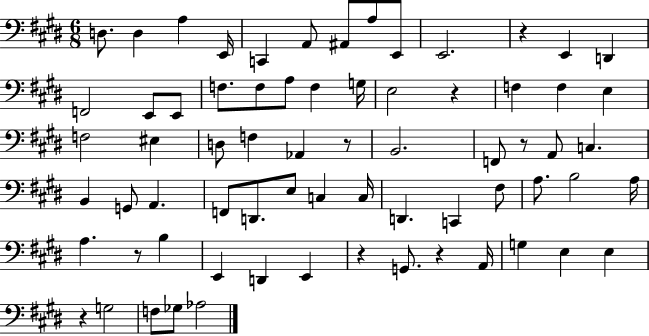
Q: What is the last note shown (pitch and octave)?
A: Ab3